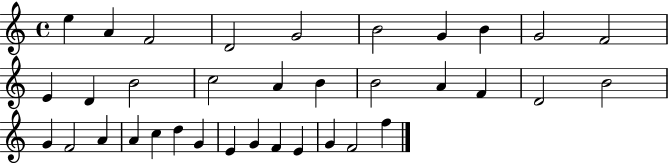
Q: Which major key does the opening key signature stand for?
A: C major